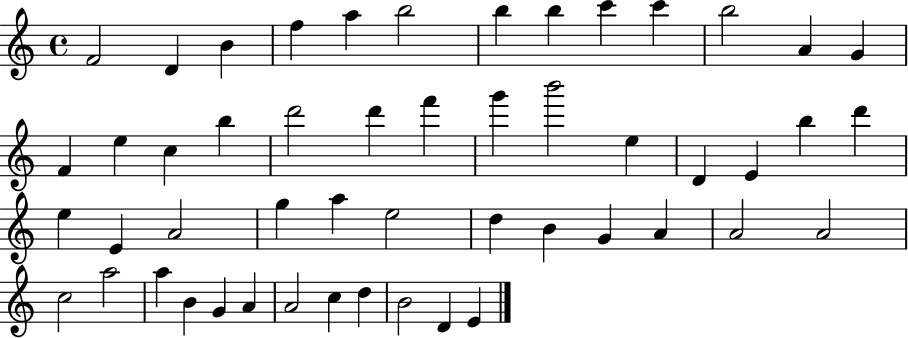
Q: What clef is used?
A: treble